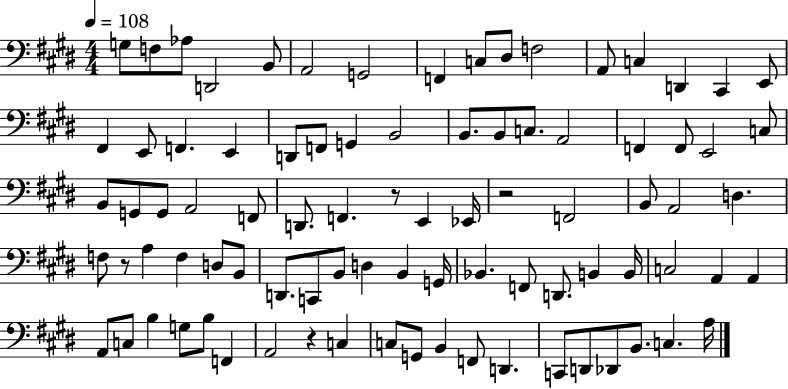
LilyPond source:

{
  \clef bass
  \numericTimeSignature
  \time 4/4
  \key e \major
  \tempo 4 = 108
  g8 f8 aes8 d,2 b,8 | a,2 g,2 | f,4 c8 dis8 f2 | a,8 c4 d,4 cis,4 e,8 | \break fis,4 e,8 f,4. e,4 | d,8 f,8 g,4 b,2 | b,8. b,8 c8. a,2 | f,4 f,8 e,2 c8 | \break b,8 g,8 g,8 a,2 f,8 | d,8. f,4. r8 e,4 ees,16 | r2 f,2 | b,8 a,2 d4. | \break f8 r8 a4 f4 d8 b,8 | d,8. c,8 b,8 d4 b,4 g,16 | bes,4. f,8 d,8. b,4 b,16 | c2 a,4 a,4 | \break a,8 c8 b4 g8 b8 f,4 | a,2 r4 c4 | c8 g,8 b,4 f,8 d,4. | c,8 d,8 des,8 b,8. c4. a16 | \break \bar "|."
}